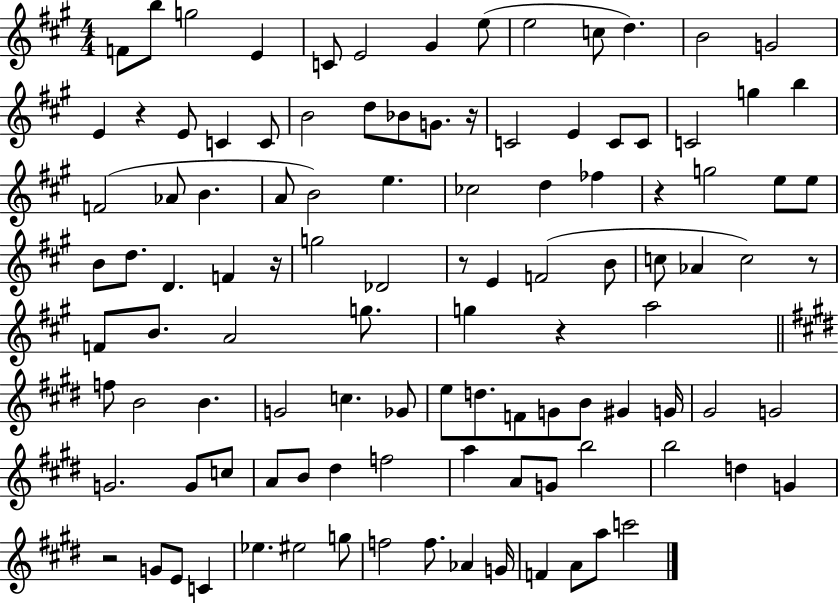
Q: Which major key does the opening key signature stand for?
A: A major